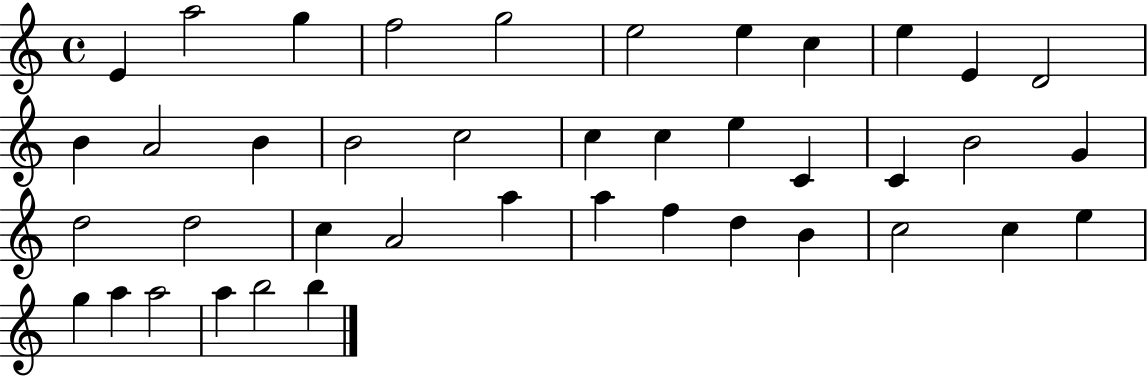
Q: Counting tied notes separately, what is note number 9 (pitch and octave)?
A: E5